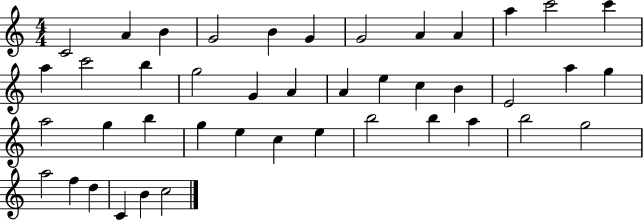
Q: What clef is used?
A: treble